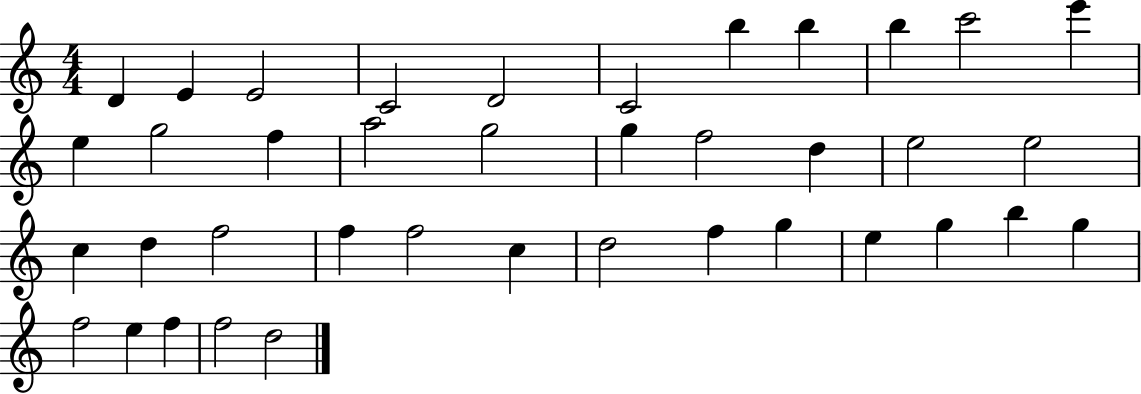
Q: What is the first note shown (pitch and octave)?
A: D4